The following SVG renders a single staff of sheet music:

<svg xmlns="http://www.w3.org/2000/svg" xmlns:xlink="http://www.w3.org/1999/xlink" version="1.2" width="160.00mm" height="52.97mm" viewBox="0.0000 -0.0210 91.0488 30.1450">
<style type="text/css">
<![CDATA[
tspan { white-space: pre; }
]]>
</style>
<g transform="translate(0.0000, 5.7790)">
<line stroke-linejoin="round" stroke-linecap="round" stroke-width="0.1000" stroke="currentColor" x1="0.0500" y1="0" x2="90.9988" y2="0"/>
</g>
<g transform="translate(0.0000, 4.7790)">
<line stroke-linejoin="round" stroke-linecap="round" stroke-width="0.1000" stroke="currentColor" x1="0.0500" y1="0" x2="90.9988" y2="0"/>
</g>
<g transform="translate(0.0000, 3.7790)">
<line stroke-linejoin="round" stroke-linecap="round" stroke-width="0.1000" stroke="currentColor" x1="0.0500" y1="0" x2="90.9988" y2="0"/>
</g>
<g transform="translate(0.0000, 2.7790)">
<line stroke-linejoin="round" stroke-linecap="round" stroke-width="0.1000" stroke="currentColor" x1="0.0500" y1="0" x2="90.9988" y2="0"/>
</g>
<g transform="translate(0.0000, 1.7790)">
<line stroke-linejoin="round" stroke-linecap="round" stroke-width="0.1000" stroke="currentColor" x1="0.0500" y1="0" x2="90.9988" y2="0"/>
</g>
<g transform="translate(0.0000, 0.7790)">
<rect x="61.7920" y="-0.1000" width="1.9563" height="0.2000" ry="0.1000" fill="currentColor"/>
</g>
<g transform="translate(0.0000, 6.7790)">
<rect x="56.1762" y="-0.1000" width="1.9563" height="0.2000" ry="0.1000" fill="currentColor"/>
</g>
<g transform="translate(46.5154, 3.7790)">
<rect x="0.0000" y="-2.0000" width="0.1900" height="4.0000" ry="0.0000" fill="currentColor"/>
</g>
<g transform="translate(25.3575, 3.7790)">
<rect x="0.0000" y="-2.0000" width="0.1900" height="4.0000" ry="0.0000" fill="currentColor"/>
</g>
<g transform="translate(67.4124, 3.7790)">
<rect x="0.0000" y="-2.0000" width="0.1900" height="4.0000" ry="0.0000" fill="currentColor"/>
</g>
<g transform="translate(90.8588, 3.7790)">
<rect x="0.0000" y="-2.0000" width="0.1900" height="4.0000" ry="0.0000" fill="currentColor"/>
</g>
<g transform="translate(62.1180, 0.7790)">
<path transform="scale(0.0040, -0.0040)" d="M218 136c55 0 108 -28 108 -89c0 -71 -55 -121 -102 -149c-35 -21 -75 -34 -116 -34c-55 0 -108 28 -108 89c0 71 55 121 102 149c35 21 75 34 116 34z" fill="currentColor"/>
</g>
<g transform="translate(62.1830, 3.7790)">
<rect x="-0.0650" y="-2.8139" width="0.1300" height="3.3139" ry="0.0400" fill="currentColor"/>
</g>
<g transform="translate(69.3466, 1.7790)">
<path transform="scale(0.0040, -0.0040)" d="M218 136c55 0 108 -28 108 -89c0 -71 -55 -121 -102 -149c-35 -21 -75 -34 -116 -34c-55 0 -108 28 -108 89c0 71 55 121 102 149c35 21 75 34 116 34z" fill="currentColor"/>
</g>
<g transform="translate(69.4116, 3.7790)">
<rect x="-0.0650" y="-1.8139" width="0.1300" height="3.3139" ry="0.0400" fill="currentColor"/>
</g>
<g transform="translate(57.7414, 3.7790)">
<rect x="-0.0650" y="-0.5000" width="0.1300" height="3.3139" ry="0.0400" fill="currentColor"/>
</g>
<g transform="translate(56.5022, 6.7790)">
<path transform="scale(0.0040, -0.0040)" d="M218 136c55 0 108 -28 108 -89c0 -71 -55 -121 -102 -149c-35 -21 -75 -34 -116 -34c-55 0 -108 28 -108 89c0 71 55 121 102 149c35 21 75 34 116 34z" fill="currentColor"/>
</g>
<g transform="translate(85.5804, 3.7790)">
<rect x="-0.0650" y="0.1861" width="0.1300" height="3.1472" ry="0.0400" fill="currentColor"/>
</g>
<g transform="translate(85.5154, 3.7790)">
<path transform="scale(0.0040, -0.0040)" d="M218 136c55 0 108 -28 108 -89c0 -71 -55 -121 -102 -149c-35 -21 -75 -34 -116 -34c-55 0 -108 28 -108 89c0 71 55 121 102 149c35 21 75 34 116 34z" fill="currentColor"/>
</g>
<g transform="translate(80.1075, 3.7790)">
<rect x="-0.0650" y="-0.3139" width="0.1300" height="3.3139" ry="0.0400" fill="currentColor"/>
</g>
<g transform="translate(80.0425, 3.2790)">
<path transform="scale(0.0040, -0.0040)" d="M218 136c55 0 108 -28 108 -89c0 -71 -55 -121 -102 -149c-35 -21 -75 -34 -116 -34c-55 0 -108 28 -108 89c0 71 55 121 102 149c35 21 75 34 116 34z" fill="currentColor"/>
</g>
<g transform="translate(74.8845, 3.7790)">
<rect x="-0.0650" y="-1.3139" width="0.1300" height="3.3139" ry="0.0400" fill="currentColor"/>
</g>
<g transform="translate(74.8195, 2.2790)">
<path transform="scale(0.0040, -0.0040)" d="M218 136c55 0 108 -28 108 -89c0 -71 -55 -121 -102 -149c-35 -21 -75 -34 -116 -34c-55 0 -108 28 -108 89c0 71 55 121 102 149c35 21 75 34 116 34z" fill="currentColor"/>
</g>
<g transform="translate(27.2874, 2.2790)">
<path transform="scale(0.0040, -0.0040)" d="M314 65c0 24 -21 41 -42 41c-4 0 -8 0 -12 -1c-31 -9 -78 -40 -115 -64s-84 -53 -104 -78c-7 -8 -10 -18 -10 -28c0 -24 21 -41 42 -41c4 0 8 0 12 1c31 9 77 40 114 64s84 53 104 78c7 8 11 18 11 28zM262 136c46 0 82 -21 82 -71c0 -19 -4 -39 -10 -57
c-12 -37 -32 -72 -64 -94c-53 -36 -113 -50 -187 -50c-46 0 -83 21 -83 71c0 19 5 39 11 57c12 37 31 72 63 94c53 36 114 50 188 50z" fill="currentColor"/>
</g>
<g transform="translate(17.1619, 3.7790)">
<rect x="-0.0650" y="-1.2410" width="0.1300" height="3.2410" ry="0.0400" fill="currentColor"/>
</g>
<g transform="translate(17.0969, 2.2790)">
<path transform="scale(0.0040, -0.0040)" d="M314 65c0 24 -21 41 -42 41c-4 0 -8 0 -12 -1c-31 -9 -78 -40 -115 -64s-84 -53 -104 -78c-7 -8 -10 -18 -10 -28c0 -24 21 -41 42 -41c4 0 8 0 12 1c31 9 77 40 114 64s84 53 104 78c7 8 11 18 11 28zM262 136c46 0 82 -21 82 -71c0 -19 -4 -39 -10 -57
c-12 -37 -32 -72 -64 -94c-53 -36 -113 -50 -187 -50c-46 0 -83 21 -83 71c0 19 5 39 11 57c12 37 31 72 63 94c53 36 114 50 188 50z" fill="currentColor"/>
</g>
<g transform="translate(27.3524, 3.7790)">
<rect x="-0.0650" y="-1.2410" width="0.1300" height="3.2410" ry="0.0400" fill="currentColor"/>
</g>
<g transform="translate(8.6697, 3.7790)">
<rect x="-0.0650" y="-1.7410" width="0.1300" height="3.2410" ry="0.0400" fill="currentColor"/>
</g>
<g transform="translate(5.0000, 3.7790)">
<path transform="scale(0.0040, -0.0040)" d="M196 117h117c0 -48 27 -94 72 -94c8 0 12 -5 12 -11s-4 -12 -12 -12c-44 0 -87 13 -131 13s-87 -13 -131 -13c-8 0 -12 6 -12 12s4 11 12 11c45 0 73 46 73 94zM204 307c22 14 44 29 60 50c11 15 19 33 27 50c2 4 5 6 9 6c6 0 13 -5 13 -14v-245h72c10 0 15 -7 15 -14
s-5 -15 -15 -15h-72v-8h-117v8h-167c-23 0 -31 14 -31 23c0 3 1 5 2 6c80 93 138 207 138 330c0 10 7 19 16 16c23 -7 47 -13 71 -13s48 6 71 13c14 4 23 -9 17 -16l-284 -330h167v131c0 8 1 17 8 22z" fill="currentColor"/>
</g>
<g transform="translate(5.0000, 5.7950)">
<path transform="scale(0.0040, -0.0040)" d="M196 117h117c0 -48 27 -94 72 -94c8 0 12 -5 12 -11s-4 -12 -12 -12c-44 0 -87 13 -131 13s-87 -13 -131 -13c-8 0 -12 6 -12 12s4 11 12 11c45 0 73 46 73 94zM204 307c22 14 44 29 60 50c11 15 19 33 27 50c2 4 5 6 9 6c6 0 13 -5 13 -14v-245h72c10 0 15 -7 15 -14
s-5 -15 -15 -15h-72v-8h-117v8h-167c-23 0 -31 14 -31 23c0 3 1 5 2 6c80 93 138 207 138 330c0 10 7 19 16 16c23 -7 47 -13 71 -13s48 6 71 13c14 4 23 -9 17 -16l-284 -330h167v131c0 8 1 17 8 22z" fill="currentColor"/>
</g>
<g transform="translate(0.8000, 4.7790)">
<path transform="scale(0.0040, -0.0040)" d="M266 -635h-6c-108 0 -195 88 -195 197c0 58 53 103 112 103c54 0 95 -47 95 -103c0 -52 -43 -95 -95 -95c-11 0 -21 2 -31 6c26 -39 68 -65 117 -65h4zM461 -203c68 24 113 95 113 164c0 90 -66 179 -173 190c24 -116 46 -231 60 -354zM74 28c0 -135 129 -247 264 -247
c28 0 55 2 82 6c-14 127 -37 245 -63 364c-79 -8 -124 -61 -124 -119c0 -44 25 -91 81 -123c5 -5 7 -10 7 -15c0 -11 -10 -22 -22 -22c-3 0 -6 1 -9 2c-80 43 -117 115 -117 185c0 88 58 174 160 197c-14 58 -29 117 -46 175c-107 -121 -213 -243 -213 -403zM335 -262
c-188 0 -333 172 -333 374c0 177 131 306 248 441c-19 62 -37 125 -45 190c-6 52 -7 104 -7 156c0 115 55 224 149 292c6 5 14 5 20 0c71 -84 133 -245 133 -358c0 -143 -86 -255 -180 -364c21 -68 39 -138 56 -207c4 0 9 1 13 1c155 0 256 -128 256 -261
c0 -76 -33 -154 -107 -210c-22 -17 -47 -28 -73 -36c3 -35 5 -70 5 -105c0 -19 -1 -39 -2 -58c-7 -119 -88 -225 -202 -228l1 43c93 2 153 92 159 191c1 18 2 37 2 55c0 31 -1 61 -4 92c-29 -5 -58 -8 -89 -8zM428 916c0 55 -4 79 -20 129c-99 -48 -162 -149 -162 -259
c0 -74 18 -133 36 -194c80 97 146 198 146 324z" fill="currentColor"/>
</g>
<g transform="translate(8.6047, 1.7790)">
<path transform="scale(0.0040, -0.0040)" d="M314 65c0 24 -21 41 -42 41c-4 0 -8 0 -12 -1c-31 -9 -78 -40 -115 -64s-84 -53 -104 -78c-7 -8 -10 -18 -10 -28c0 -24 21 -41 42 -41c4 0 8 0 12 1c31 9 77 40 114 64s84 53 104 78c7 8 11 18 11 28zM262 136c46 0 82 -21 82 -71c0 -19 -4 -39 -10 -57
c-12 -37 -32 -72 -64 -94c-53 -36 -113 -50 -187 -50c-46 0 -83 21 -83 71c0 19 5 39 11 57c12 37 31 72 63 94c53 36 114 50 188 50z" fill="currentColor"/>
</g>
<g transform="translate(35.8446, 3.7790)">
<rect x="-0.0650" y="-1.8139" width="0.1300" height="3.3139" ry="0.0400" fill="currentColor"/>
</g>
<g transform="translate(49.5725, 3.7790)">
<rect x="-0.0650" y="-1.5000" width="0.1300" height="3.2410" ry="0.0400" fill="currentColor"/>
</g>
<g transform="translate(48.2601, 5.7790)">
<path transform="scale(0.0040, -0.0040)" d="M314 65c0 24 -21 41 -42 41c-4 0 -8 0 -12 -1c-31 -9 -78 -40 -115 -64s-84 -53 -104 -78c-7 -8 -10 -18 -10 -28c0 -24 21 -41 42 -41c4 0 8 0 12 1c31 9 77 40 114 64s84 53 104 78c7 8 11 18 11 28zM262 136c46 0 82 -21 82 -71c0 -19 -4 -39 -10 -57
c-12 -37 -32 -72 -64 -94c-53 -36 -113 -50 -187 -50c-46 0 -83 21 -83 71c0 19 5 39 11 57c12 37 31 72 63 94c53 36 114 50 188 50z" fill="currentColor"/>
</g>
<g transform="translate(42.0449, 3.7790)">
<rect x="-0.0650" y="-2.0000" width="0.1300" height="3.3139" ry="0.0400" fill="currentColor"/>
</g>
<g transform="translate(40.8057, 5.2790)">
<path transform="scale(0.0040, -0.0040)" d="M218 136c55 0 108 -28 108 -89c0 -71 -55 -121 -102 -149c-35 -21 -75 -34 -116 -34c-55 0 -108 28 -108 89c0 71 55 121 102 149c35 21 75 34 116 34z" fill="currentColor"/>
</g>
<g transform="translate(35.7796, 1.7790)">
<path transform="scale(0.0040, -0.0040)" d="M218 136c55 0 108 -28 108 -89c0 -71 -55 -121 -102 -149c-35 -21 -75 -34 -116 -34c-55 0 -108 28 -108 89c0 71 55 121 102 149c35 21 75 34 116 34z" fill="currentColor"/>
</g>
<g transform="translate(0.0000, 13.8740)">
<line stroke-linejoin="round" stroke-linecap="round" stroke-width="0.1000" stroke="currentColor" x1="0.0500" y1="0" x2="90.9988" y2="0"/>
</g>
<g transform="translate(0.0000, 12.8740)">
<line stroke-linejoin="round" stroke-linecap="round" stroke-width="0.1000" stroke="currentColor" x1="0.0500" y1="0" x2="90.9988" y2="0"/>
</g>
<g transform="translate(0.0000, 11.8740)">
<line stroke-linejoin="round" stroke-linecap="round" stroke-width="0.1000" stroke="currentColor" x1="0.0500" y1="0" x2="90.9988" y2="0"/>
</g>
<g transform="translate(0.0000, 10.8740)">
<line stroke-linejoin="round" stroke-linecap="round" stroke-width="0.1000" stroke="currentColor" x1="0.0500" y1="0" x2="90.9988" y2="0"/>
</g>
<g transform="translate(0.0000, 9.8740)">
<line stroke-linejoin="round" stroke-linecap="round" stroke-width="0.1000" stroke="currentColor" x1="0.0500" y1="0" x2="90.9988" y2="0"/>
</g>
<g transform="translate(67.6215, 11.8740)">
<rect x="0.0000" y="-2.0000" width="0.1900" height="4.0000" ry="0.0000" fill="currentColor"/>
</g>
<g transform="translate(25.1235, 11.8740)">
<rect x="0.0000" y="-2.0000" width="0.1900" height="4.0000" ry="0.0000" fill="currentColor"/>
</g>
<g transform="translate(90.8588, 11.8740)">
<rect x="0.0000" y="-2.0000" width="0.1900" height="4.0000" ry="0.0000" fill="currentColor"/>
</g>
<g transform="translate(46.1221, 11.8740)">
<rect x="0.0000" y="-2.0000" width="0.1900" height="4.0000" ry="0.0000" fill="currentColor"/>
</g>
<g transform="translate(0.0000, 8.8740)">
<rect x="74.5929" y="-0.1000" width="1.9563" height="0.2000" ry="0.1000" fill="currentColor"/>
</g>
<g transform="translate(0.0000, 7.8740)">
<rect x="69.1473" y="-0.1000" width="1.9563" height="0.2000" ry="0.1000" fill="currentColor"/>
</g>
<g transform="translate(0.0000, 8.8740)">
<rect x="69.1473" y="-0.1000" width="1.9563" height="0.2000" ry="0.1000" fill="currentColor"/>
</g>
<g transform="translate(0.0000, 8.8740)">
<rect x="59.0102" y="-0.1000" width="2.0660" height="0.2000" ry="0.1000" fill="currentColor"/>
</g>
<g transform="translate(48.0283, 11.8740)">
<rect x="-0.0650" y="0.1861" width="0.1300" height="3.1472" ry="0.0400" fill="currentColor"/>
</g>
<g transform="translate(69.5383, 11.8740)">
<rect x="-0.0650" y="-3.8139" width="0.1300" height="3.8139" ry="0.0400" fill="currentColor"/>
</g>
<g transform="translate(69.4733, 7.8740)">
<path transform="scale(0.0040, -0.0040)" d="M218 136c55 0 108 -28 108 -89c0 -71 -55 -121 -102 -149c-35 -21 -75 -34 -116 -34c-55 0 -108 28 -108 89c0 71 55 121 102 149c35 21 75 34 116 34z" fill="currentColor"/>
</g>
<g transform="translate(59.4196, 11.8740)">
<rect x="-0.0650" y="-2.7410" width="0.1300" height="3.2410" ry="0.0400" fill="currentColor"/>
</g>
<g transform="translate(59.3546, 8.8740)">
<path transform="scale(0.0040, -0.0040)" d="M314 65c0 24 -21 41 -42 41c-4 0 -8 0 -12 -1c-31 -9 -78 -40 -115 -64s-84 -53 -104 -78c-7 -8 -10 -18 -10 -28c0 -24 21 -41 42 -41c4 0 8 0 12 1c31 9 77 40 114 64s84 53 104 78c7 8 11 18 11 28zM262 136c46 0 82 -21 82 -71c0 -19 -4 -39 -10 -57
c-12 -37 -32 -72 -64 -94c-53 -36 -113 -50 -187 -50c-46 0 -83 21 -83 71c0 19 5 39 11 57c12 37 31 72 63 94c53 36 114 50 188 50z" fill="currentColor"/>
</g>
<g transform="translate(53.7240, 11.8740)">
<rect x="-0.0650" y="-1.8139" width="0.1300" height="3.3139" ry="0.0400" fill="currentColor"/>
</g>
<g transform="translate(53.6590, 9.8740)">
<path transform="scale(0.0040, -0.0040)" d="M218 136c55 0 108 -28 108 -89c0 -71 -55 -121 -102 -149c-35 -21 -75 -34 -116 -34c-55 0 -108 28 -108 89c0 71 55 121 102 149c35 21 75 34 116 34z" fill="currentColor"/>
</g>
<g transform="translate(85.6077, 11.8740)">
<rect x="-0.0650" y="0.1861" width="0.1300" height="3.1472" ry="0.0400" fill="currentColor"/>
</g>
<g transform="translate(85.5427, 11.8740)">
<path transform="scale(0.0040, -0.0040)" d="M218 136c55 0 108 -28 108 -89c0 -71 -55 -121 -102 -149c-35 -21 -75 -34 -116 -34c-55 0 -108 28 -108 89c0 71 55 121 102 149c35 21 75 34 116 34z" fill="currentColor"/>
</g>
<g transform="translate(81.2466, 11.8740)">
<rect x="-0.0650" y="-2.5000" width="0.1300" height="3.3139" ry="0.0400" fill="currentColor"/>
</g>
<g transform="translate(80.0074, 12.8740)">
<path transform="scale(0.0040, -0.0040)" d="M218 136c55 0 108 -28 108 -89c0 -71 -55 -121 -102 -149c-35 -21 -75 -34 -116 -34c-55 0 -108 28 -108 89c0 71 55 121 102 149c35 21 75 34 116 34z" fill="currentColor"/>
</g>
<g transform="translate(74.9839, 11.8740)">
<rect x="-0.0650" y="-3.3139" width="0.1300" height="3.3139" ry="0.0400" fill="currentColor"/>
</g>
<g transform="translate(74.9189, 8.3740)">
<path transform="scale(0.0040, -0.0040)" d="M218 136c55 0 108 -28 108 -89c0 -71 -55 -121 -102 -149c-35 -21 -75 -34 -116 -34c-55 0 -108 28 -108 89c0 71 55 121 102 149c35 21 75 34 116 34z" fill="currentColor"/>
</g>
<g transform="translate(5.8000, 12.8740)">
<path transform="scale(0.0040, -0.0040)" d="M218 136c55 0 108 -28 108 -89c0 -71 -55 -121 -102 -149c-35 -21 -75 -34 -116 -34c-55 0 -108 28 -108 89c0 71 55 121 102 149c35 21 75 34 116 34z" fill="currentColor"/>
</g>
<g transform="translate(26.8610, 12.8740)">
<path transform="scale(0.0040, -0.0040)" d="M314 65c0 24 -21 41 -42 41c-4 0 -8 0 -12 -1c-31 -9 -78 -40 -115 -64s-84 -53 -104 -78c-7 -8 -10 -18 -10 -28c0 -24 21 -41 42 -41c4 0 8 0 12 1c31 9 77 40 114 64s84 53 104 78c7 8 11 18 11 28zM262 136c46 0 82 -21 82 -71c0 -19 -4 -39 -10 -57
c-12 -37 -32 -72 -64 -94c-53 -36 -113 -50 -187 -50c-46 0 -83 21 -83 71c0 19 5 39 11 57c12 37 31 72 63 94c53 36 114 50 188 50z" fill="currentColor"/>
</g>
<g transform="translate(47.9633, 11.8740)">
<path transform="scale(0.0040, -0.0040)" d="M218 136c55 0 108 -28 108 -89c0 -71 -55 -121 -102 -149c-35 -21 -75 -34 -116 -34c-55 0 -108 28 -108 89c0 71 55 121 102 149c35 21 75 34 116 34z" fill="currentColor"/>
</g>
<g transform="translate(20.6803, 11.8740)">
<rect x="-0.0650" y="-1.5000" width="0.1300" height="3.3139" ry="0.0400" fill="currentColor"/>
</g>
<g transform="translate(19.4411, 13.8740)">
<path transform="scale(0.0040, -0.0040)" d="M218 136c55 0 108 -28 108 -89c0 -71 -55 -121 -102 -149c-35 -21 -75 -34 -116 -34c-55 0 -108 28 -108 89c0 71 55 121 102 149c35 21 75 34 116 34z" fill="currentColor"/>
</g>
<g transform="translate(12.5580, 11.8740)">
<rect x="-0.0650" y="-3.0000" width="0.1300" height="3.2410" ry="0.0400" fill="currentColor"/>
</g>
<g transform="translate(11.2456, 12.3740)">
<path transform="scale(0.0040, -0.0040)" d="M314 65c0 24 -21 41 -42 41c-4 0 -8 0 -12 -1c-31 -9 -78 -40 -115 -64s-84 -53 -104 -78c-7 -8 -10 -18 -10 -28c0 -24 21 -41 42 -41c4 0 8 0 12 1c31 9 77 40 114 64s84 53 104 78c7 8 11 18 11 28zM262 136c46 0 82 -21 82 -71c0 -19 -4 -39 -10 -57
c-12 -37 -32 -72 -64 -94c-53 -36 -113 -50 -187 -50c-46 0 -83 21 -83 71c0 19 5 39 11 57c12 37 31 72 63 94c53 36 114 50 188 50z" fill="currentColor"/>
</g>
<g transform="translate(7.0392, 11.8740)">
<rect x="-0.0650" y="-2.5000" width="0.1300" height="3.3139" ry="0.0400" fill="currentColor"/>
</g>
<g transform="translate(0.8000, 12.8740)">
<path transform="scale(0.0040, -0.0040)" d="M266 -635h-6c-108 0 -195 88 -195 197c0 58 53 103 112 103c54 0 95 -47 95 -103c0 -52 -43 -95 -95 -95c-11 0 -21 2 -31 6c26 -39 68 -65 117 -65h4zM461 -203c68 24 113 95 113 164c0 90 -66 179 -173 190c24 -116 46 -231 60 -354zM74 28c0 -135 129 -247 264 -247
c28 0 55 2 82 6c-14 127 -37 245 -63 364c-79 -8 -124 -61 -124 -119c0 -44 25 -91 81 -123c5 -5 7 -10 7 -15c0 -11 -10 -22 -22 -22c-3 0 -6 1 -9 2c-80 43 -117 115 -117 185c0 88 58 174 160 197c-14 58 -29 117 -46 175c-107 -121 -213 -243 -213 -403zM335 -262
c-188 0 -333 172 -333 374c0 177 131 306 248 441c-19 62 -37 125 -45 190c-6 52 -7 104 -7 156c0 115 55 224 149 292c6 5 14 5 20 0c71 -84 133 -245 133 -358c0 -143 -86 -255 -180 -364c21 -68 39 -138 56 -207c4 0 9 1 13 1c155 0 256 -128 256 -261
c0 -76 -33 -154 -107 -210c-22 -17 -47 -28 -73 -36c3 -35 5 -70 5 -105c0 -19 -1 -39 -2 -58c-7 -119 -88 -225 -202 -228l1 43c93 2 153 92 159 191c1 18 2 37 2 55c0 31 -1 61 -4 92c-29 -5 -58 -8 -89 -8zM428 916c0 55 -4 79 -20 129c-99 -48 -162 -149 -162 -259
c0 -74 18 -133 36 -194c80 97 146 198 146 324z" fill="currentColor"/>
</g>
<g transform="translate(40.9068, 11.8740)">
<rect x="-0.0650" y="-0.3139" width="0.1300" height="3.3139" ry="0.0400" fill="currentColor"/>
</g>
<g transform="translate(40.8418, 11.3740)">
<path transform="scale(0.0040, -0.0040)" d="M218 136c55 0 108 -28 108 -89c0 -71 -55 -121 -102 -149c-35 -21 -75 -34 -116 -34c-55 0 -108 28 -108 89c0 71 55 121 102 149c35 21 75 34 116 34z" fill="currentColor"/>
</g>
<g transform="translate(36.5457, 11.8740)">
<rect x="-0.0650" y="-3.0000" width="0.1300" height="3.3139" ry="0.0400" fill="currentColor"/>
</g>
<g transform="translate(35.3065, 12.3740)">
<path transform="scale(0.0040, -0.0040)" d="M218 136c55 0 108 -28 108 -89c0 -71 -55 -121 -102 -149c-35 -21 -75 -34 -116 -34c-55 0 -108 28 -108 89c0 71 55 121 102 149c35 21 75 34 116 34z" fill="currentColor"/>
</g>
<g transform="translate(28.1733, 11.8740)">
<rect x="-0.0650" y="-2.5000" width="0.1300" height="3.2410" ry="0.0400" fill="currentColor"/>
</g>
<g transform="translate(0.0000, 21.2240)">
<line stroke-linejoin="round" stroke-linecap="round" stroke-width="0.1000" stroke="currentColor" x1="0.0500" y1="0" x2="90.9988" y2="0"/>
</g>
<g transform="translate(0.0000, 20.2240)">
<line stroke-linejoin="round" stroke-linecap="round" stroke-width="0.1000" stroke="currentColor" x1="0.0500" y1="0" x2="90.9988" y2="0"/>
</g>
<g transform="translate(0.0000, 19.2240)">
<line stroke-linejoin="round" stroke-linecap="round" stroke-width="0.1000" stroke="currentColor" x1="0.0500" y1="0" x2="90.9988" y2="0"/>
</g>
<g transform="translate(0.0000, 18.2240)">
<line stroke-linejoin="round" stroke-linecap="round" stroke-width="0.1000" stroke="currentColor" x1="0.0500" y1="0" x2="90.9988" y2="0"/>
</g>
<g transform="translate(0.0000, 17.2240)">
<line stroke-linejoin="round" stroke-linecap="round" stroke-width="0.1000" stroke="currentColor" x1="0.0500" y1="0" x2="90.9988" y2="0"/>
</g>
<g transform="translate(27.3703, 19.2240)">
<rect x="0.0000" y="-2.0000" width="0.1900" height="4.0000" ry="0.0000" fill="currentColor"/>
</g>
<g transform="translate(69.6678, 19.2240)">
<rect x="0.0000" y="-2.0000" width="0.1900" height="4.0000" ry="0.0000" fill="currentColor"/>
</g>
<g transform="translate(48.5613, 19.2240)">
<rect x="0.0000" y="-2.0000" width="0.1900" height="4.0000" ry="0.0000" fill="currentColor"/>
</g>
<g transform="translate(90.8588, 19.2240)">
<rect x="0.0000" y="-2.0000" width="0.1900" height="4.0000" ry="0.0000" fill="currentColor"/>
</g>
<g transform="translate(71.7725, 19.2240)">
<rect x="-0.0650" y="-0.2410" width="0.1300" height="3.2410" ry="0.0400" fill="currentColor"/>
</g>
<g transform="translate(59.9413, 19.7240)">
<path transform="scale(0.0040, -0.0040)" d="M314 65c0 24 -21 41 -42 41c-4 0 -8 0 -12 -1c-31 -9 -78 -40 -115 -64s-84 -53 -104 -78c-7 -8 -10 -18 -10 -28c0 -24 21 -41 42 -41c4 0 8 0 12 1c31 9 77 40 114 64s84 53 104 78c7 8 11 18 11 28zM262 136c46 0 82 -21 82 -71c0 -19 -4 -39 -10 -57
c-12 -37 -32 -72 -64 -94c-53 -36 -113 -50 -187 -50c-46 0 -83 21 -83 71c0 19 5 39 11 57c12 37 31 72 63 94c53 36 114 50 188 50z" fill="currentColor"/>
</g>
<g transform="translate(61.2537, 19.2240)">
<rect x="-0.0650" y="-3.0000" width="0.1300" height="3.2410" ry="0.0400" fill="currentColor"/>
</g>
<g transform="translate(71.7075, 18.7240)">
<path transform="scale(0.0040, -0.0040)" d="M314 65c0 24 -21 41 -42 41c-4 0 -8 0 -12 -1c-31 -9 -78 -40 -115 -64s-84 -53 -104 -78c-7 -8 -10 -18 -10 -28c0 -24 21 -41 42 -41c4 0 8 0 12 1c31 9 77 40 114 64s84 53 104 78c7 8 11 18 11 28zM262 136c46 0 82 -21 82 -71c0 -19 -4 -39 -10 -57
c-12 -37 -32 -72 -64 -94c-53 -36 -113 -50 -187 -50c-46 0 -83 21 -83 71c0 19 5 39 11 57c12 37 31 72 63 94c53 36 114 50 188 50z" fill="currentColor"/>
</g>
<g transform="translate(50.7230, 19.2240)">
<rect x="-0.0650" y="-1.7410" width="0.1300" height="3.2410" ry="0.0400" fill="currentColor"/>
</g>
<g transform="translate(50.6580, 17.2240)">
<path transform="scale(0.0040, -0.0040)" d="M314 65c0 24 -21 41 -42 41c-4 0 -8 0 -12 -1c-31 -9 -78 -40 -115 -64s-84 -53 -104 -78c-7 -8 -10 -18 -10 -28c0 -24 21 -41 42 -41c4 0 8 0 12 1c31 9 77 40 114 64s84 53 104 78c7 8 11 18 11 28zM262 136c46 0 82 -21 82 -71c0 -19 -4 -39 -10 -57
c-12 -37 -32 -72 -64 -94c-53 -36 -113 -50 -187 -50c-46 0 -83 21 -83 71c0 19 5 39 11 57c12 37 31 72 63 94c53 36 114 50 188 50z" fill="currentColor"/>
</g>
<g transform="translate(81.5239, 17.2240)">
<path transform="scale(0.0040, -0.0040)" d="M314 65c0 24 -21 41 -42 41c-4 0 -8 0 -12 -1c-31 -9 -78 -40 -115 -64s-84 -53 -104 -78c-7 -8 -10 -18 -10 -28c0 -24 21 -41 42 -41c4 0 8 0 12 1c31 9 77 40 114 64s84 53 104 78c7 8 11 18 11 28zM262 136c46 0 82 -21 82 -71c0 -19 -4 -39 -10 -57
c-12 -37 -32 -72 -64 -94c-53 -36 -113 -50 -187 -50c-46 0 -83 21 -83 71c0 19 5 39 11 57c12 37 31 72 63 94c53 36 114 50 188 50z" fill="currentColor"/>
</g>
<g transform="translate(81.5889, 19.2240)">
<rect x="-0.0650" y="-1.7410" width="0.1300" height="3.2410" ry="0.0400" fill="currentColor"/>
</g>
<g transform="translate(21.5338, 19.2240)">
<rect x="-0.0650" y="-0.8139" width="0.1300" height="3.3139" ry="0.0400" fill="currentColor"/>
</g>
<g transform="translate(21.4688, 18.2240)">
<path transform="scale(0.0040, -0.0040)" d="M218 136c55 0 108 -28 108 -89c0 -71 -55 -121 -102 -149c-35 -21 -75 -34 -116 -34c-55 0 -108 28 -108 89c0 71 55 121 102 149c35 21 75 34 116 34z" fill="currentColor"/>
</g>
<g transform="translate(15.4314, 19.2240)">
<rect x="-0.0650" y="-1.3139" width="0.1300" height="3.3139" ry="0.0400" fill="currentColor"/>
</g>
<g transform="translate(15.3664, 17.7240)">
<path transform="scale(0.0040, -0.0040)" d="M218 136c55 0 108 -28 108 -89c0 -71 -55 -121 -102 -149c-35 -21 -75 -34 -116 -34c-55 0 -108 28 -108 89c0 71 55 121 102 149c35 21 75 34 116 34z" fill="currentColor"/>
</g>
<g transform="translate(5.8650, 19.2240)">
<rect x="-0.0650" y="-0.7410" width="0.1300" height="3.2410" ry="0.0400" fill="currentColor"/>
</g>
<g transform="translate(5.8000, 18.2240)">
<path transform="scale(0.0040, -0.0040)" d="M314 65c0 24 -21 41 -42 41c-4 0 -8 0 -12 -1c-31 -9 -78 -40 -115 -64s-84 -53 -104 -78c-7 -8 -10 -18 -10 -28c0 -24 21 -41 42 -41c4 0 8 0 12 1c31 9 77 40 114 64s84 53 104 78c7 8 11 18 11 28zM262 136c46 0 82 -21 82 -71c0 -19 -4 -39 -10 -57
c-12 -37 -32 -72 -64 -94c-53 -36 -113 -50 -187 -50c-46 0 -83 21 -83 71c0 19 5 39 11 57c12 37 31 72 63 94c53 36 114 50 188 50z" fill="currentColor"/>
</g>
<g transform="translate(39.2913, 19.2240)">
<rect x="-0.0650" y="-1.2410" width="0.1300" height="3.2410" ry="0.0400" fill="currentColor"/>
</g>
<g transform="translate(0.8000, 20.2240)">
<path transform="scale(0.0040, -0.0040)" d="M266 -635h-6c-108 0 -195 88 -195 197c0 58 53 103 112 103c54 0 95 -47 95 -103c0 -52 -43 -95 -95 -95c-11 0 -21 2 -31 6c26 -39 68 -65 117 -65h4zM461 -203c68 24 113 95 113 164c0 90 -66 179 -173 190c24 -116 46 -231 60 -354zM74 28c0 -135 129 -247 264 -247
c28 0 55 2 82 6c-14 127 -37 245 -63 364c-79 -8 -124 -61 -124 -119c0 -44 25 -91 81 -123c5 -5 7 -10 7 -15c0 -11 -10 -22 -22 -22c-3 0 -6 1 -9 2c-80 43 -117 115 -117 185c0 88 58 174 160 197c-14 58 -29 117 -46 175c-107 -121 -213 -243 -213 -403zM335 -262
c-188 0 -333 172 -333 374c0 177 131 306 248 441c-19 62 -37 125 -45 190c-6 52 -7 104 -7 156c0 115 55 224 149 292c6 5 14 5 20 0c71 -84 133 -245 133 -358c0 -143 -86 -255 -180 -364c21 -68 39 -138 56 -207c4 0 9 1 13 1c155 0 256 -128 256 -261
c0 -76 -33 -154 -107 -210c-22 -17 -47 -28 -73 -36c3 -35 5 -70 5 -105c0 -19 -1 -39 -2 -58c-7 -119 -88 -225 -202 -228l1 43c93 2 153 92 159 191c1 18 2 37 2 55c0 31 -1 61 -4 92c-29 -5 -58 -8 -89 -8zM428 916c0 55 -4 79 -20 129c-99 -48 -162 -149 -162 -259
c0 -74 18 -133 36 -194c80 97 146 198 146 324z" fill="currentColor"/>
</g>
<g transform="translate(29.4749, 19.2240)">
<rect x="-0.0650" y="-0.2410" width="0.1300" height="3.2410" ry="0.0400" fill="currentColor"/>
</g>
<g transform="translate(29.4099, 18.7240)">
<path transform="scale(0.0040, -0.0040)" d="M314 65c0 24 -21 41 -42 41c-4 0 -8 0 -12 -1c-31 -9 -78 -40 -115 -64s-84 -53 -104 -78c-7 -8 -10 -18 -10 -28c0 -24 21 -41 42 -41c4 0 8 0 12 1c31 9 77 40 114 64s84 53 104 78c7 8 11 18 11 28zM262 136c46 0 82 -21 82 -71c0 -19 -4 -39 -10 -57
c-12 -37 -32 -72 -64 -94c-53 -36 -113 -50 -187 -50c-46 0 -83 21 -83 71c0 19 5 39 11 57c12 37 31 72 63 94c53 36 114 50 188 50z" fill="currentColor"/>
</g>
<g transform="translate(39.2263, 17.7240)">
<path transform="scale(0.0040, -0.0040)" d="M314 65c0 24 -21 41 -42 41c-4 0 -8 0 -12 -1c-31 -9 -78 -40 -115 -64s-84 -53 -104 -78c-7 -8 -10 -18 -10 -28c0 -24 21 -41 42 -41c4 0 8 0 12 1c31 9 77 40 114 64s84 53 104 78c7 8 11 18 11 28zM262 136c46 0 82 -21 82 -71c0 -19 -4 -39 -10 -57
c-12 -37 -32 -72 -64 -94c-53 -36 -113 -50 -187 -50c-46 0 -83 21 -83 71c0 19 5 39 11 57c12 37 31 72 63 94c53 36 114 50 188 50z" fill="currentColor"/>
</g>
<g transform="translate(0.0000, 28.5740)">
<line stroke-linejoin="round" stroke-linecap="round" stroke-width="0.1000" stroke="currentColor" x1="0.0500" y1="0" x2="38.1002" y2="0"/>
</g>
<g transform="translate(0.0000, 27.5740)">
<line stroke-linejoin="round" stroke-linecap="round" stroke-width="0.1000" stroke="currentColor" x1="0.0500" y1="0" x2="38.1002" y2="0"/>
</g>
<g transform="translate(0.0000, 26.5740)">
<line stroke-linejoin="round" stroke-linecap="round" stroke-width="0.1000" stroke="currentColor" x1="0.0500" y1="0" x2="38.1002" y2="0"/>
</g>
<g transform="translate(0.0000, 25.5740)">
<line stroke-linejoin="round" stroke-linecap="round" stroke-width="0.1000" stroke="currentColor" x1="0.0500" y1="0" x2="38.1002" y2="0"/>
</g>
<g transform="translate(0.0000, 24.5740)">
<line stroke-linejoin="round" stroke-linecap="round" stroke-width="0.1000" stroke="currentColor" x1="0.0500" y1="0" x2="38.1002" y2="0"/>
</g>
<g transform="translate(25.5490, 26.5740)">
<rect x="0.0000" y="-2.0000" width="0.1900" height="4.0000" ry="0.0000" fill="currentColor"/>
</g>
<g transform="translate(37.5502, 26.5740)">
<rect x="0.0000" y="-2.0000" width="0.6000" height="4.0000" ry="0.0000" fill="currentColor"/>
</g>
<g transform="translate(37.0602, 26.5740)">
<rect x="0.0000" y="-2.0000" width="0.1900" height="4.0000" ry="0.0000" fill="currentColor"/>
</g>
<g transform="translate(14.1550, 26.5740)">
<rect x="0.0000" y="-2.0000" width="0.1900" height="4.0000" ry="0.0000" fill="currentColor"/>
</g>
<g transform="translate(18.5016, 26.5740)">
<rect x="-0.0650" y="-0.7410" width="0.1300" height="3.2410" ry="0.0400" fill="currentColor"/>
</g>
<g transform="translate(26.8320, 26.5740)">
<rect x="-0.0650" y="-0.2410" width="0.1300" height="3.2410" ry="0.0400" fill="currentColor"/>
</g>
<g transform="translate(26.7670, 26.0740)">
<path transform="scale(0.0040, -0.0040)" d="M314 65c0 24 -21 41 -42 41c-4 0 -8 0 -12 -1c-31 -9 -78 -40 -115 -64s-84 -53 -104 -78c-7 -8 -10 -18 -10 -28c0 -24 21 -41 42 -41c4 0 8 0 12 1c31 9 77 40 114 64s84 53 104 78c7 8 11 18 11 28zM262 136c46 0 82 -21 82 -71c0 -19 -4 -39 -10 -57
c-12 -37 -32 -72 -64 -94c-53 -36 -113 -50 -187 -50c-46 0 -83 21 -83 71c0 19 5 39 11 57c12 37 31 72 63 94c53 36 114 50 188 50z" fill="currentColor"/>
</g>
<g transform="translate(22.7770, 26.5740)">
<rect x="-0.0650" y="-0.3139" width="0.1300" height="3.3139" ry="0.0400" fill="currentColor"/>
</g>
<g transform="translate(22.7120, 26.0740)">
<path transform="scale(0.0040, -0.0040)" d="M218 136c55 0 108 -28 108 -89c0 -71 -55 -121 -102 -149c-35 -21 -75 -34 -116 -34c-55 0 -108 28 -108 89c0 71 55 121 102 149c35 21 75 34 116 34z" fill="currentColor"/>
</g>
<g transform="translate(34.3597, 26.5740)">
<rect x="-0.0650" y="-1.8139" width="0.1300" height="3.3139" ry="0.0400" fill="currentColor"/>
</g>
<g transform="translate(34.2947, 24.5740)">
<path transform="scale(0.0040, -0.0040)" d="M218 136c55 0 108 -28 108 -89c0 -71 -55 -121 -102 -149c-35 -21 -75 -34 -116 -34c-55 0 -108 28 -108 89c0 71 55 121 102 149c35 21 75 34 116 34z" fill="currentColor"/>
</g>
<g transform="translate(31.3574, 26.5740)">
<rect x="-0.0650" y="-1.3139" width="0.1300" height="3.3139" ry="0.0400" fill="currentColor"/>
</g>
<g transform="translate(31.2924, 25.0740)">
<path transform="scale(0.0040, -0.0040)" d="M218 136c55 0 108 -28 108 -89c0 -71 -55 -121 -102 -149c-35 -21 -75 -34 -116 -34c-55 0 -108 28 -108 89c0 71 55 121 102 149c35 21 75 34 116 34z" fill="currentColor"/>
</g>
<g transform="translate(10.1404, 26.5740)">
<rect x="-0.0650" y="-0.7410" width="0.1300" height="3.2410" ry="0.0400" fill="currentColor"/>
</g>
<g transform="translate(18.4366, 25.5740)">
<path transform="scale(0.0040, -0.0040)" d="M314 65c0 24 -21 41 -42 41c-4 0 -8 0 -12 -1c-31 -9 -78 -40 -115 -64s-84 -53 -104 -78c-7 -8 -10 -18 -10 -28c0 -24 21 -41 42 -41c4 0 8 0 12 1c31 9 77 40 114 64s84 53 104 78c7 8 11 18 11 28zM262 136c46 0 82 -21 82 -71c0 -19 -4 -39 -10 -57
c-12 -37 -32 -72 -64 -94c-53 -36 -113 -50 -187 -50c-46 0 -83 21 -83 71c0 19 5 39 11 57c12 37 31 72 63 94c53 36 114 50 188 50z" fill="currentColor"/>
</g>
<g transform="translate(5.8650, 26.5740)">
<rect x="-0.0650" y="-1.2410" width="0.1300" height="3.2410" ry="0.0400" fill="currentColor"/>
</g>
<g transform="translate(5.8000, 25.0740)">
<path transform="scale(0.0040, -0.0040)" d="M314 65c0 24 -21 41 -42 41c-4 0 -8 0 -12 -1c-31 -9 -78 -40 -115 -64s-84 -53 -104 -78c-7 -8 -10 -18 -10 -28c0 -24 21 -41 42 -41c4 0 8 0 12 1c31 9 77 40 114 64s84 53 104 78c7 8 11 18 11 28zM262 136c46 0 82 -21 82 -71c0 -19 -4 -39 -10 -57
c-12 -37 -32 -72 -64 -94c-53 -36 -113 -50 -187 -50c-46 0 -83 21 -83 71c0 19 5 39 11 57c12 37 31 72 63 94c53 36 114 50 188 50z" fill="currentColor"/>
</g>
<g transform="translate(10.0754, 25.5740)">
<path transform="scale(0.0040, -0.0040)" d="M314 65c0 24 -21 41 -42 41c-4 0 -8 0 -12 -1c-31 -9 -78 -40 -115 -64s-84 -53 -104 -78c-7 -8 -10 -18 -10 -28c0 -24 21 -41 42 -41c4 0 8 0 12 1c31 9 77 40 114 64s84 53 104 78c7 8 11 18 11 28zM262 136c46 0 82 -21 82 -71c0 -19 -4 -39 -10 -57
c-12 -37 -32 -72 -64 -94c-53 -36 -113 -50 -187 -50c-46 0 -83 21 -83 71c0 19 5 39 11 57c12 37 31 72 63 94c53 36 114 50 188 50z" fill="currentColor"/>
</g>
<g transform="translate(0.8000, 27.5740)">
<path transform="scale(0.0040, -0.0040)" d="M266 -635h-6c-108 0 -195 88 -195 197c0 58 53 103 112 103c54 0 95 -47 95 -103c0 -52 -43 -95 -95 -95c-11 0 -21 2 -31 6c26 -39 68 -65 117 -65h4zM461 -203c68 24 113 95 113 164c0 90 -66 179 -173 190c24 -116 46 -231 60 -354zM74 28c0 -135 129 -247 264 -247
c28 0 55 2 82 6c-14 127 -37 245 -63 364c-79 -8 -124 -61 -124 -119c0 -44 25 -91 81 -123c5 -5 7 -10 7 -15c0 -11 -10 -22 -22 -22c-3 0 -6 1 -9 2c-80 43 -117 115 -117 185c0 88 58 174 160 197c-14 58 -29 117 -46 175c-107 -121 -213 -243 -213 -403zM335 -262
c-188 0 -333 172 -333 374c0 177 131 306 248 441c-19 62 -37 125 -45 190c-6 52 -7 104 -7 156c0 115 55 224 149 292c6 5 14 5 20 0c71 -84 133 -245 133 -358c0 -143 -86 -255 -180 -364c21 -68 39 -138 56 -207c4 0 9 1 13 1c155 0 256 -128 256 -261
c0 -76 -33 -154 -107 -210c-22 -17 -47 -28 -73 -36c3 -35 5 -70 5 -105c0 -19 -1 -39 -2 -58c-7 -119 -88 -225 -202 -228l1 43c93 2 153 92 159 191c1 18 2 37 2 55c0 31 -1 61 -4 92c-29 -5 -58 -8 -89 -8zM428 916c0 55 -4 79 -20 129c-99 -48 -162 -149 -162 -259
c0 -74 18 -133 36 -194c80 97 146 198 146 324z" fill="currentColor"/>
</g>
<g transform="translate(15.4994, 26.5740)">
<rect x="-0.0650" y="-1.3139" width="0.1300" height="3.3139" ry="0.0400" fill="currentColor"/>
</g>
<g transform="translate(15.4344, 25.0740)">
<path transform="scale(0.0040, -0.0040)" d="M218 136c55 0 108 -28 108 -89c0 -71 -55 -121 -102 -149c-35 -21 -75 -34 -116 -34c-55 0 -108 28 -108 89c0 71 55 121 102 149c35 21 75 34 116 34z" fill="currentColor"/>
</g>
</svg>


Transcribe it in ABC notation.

X:1
T:
M:4/4
L:1/8
K:C
f4 e4 | e4 f2 F2 | E4 C2 a2 | f2 e2 c2 B2 |
G2 A4 E2 | G4 A2 c2 | B2 f2 a4 | c'2 b2 G2 B2 |
d4 e2 d2 | c4 e4 | f4 A4 | c4 f4 |
e4 d4 | e2 d4 c2 | c4 e2 f2 |]